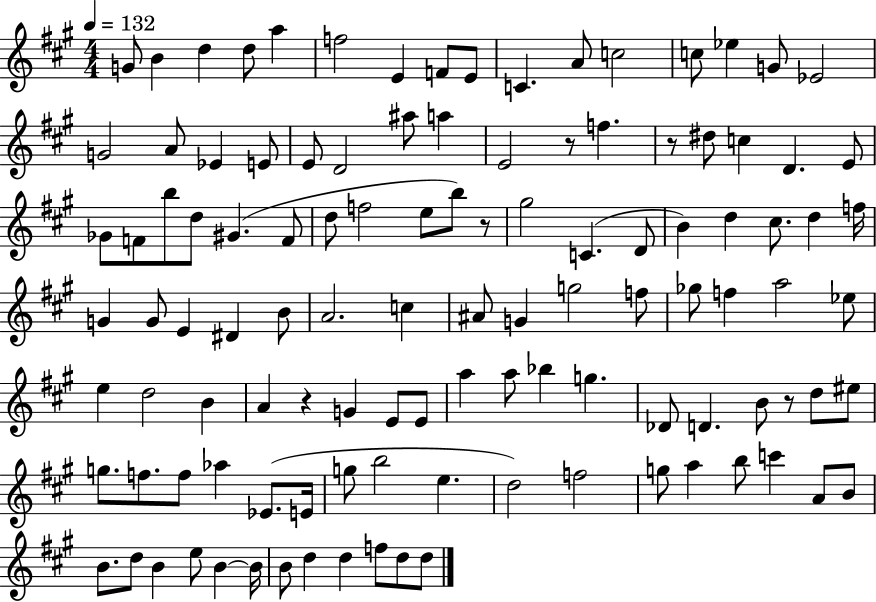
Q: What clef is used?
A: treble